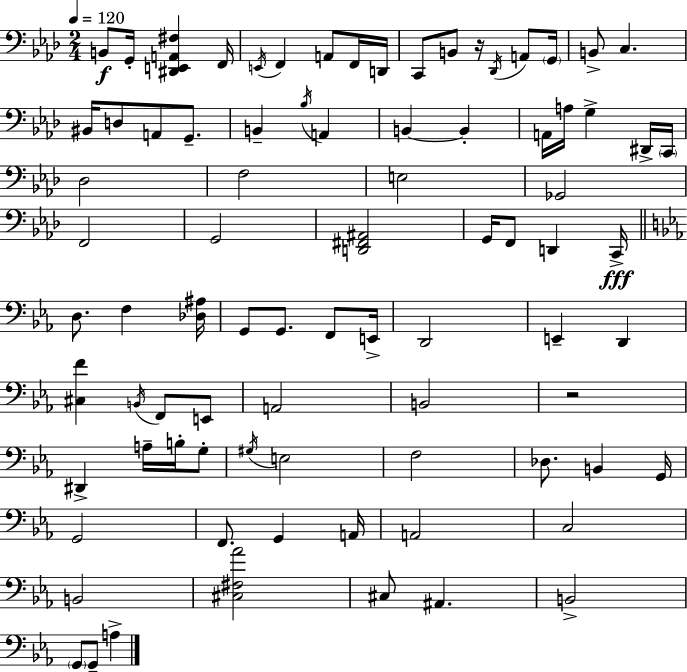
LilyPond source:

{
  \clef bass
  \numericTimeSignature
  \time 2/4
  \key f \minor
  \tempo 4 = 120
  b,8\f g,16-. <dis, e, a, fis>4 f,16 | \acciaccatura { e,16 } f,4 a,8 f,16 d,16 | c,8 b,8 r16 \acciaccatura { des,16 } a,8 \parenthesize g,16 | b,8-> c4. | \break bis,16 d8 a,8 g,8.-- | b,4-- \acciaccatura { bes16 } a,4 | b,4~ b,4-. | a,16 a16 g4-> dis,16-> \parenthesize c,16 | \break des2 | f2 | e2 | ges,2 | \break f,2 | g,2 | <d, fis, ais,>2 | g,16 f,8 d,4 c,16->\fff | \break \bar "||" \break \key ees \major d8. f4 <des ais>16 | g,8 g,8. f,8 e,16-> | d,2 | e,4-- d,4 | \break <cis f'>4 \acciaccatura { b,16 } f,8 e,8 | a,2 | b,2 | r2 | \break dis,4-> a16-- b16-. g8-. | \acciaccatura { gis16 } e2 | f2 | des8. b,4 g,16 | \break g,2 | f,8. g,4 a,16 | a,2 | c2 | \break b,2 | <cis fis aes'>2 | cis8 ais,4. | b,2-> | \break \parenthesize g,8 g,8-- a4-> | \bar "|."
}